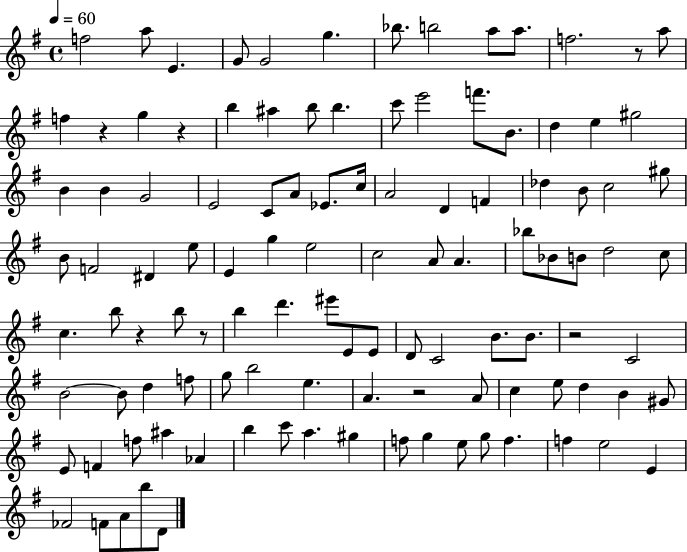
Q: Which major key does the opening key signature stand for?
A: G major